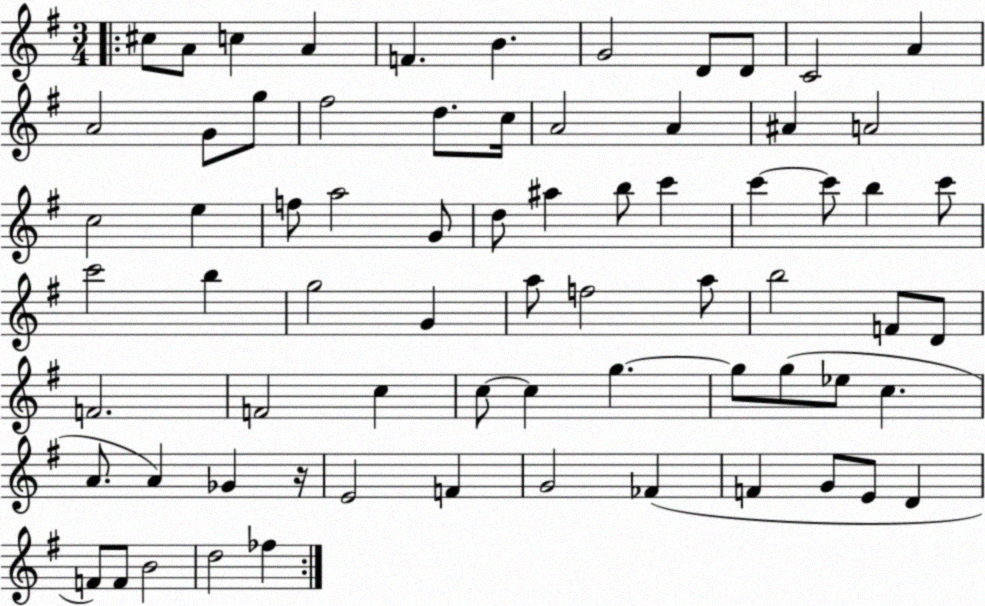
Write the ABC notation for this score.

X:1
T:
M:3/4
L:1/8
K:G
|: ^c A =c2 A2 | =F3 B3 | G4 D D | C4 A2 |
A4 G g | f4 d3/2 c/2 | A4 A2 | ^A2 =A4 |
c4 e2 | =f a4 G | d ^a2 b c'2 | c'2- c' b2 c' |
c'4 b2 | g4 G2 | a =f4 a | b4 =F D |
=F6 | =F4 c2 | c- c2 g3- | g (g _e c3 |
A3/2 A2) _G2 z/2 | E4 =F2 | G4 (_F2 | =F2 G E D2 |
=F) =F B4 | d4 _f2 :|